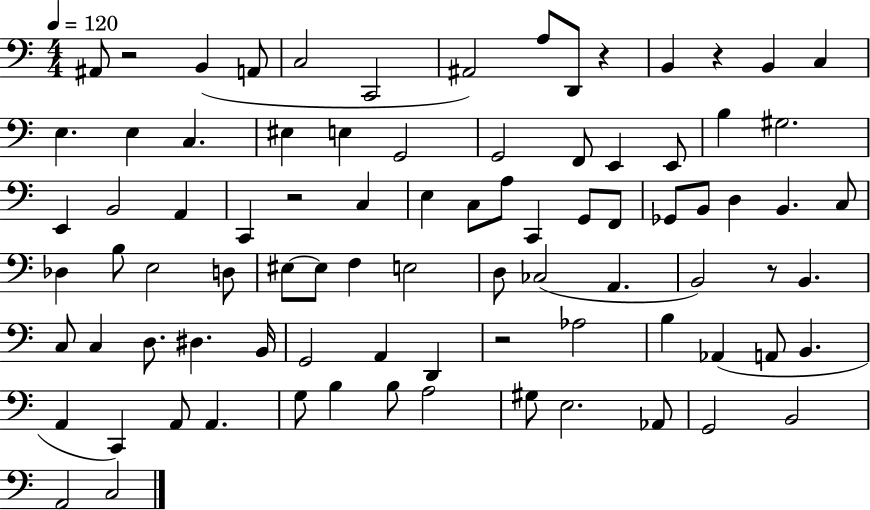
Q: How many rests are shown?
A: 6